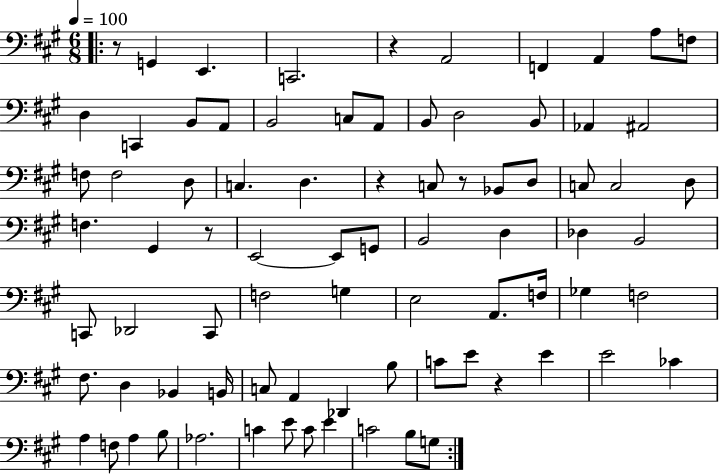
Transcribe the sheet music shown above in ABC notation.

X:1
T:
M:6/8
L:1/8
Q:1/4=100
K:A clef=bass
|: z =G,,2 E,,3 | =C,,6 | z2 A,,4 | =F,,2 A,,2 A, =F, |
D,2 =C,,2 B,, A,, | B,,4 =C, A,, | B,, D,4 B,, | _A,,2 ^A,,4 |
=F, =F,4 D, | =C,3 D,3 | z2 =C, z _B,, D, | =C, =C,4 D, |
=F,3 G,,2 z | E,,4- E,, =G,, | B,,4 D,2 | _D,2 B,,4 |
=C,, _D,,4 =C,, | =F,4 =G,2 | E,4 A,,3/2 =F,/2 | _G,2 =F,4 |
F,3/2 D,2 _B,,2 =B,,/2 | =C, A,,2 _D,,2 B, | =C E z2 E2 | E4 _C2 |
A,2 =F, A,2 B, | _A,6 | =C2 E =C E2 | =C4 B, =G, :|